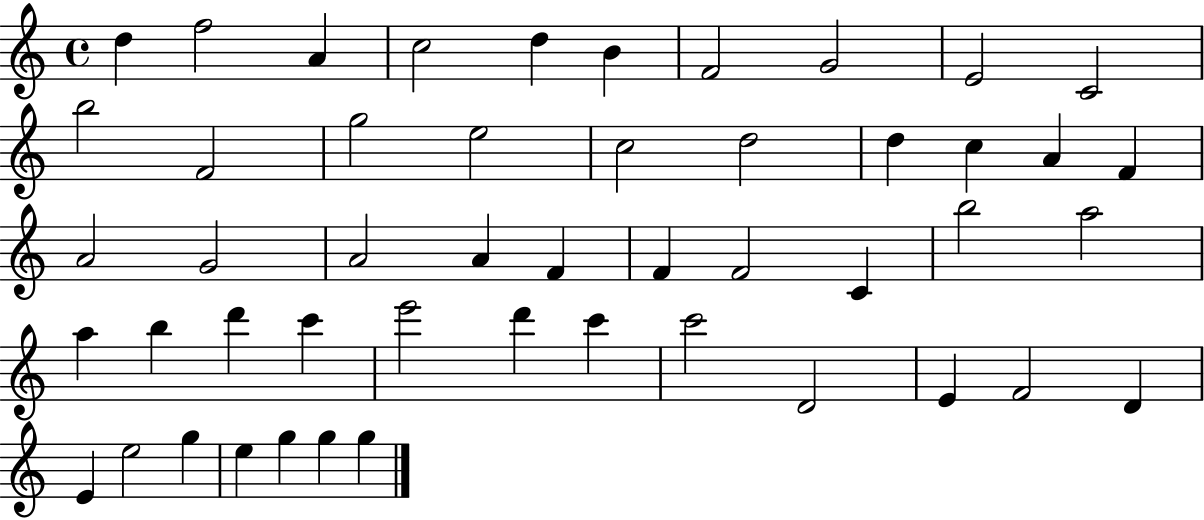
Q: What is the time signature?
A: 4/4